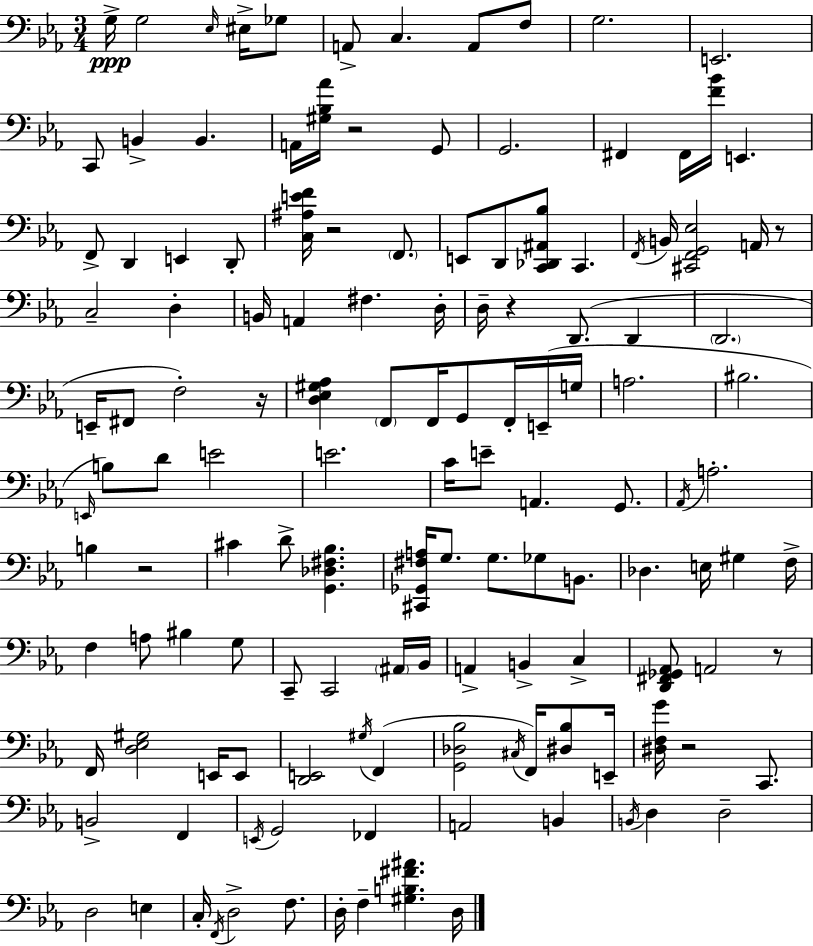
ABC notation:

X:1
T:
M:3/4
L:1/8
K:Cm clef=bass
!ppp!!accent!G,/2 G,4 {E,/2} !accent!^E,/2 _G, | !accent!=A,, C,3 =A,, F, | G,6 | =E,,6 |
C,, !accent!=B,,2 =B,,3 | =A,,/2 [^G,B,_A]/2 z4 =G,, | G,,6 | ^F,,2 ^F,,/2 [=FB]/2 =E,,3 |
!accent!F,, D,,2 =E,,2 .D,, | [C,^A,=EF]/2 z4 F,,3/2 | =E,, D,, [C,,_D,,^A,,B,] C,,3 | {/F,,/2} =B,,/2 [^C,,F,,G,,E,]4 =A,,/2 z |
!tenuto!C,4 .D,2 | =B,,/2 =A,,2 ^F,3 .D,/2 | !tenuto!D,/2 z2 (D,,3/2 D,,2 | D,,6 |
!tenuto!=E,,/2 ^F,, .=F,4) z/2 | [D,E,^G,A,]2 F,, F,,/2 =G,, .F,,/2 (!tenuto!=E,,/2 =G,/2 | =A,6 | ^B,6 |
{=E,,/2} =B,) D =E4 | =E6 | C/2 !tenuto!=E =A,,3 G,,3/2 | {/A,,/2} .=A,6 |
=B,2 z4 | ^C2 !accent!D [G,,_D,^F,B,]3 | [^C,,_G,,^F,=A,]/2 =G,3/2 =G,3/2 _G, =B,,3/2 | _D,3 =E,/2 ^G,2 !accent!F,/2 |
F,2 =A, ^B,2 G, | !tenuto!C,, C,,4 ^A,,/2 B,,/2 | !accent!=A,,2 !accent!=B,,2 !accent!C,2 | [D,,^F,,_G,,A,,] =A,,4 z |
F,,/2 [D,E,^G,]4 =E,,/2 =E,, | [D,,=E,,]4 {/^G,/2} (F,,2 | [G,,_D,B,]4 {/^C,/2} F,,/2) [^D,B,] !tenuto!=E,,/2 | [^D,F,G]/2 z4 C,,3/2 |
!accent!=B,,4 F,,2 | {/=E,,/2} G,,4 _F,,2 | =A,,4 =B,,2 | {/=B,,/2} D,2 !tenuto!D,4 |
D,4 =E,2 | .C,/2 {/F,,/2} !accent!D,4 F,3/2 | .D,/2 !tenuto!F,2 [^G,=B,^F^A]3 D,/2 |]